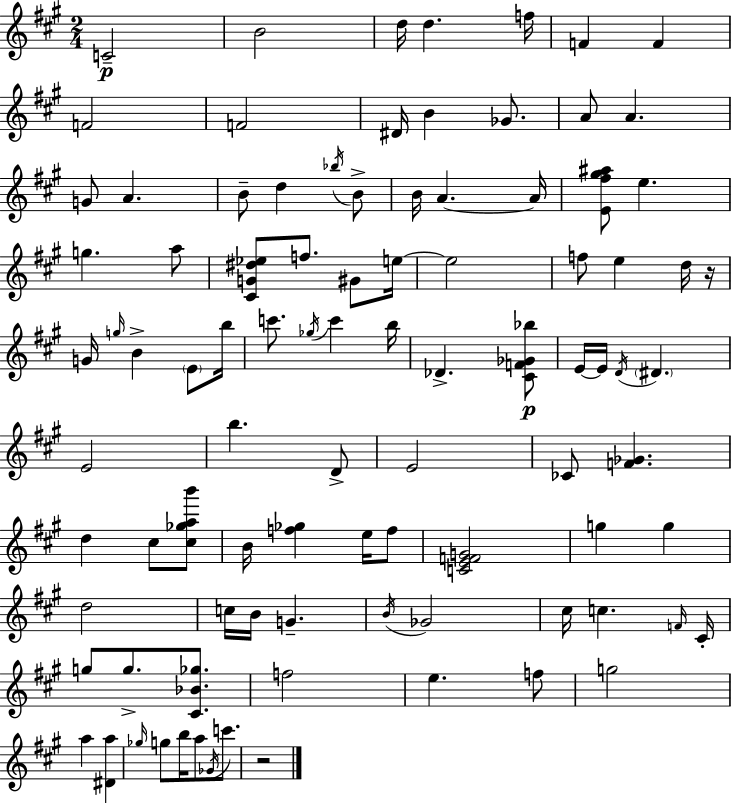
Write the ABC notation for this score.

X:1
T:
M:2/4
L:1/8
K:A
!p!!tenuto!=C4 | B4 | d/2 d3 =f/2 | =F2 =F2 |
=F4 | =F4 | ^D/2 B2 _G3/2 | A A3 |
=G A3 | !tenuto!B d2 {/_b/2} !accent!=B | B/2 A3- A/2 | [Efg^a] e3 |
=g3 a | [C=G^d_e] =f3/2 ^G =e/2- | e4 | =f e2 d/2 z/2 |
=G/2 {=g/2} !accent!B2 E b/2 | =c'3/2 {/_g/2} =c'2 b/2 | !accent!_D3 !p![C=F_G_b] | E/2- E/2 {/D/2} ^D3 |
E4 | b3 !accent!D | E4 | _C [=F_G]3 |
d2 c [c_gab'] | B/2 [=f_g]2 e/2 =f | [=CE=F=G]4 | =g2 =g2 |
d4 | =c/2 B/2 !tenuto!=G3 | {/B/2} _G4 | c/2 =c3 {=F/2} .^C/2 |
=g !accent!=g3/2 [C_B_g]3/2 | =f4 | e3 =f | =g4 |
a2 [^Da]2 | {_g/2} =g b/2 a {/_G/2} =c'3/2 | z4 |]